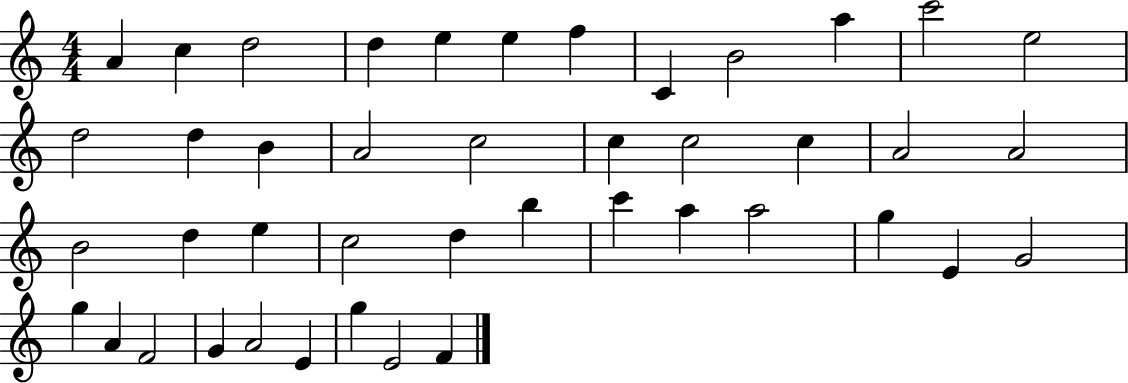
X:1
T:
M:4/4
L:1/8
K:C
A2 c2 d4 | d2 e2 e2 f2 | C2 B4 a2 | c'4 e4 |
d4 d2 B2 | A4 c4 | c2 c4 c2 | A4 A4 |
B4 d2 e2 | c4 d2 b2 | c'2 a2 a4 | g2 E2 G4 |
g2 A2 F4 | G2 A4 E2 | g2 E4 F2 |]